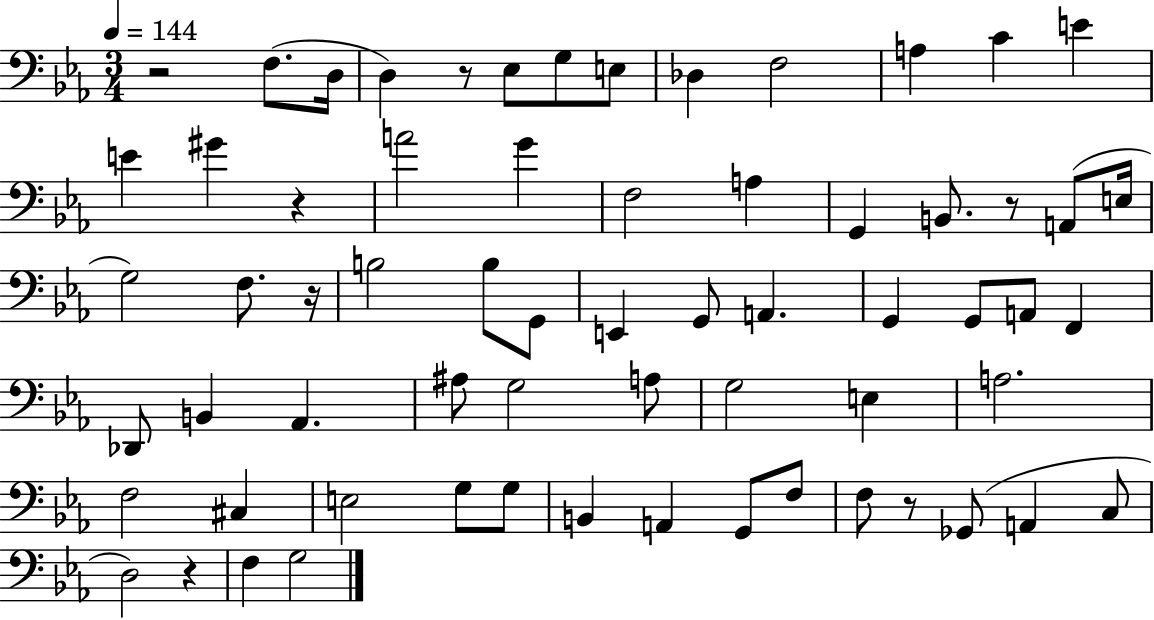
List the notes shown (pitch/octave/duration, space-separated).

R/h F3/e. D3/s D3/q R/e Eb3/e G3/e E3/e Db3/q F3/h A3/q C4/q E4/q E4/q G#4/q R/q A4/h G4/q F3/h A3/q G2/q B2/e. R/e A2/e E3/s G3/h F3/e. R/s B3/h B3/e G2/e E2/q G2/e A2/q. G2/q G2/e A2/e F2/q Db2/e B2/q Ab2/q. A#3/e G3/h A3/e G3/h E3/q A3/h. F3/h C#3/q E3/h G3/e G3/e B2/q A2/q G2/e F3/e F3/e R/e Gb2/e A2/q C3/e D3/h R/q F3/q G3/h